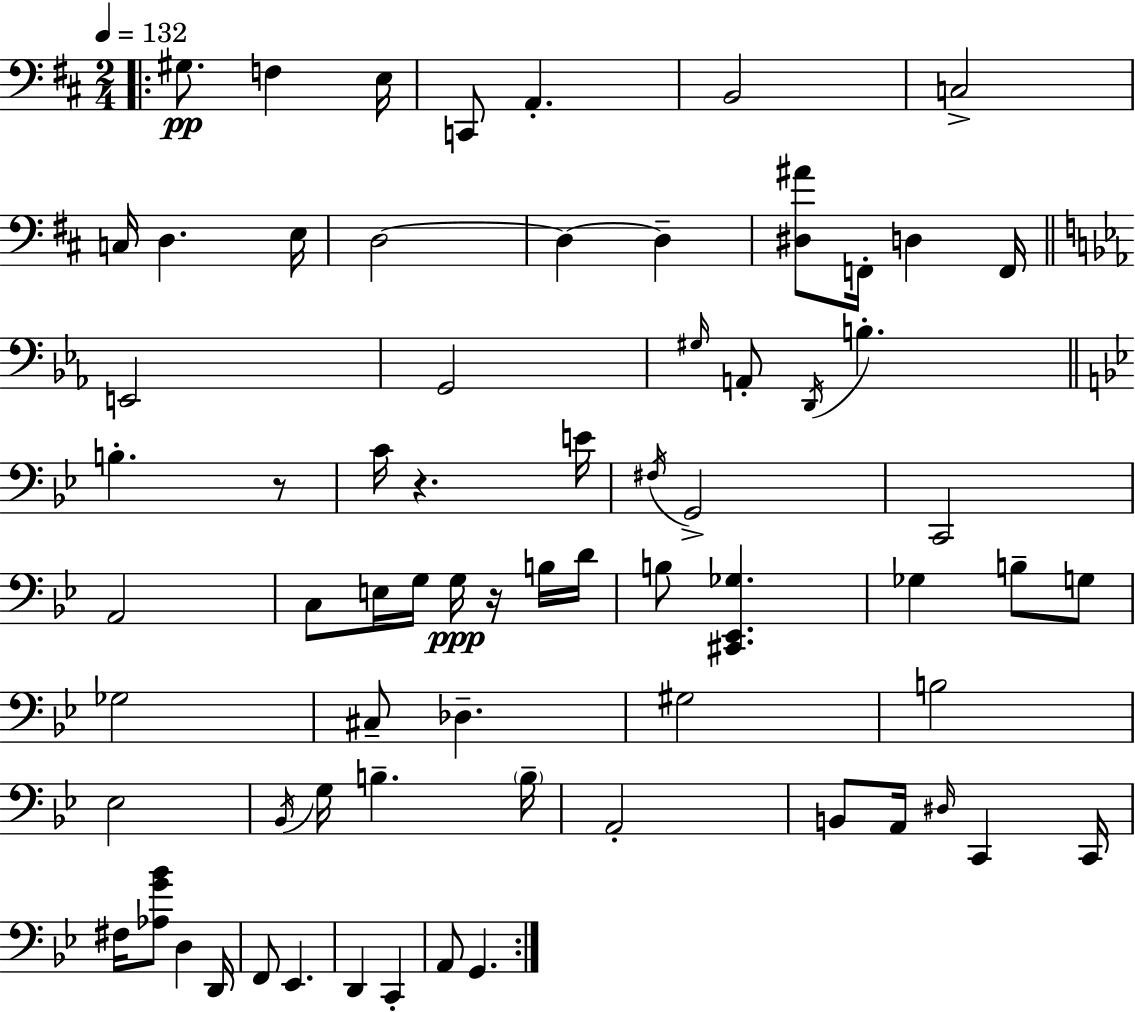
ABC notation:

X:1
T:
M:2/4
L:1/8
Q:1/4=132
K:D clef=bass
|: !pp!^G,3/2 =F,2 E,/2 | =C,, .A,,3 | B,,4 | !accent!=C,4 |
=C,/2 D,3 E,/2 | D,4- | D,2- !tenuto!D,2 | [^D,^A] .=F,,/2 =D,2 =F,,/2 ||
K:Eb clef=bass
=E,,4 | G,,4 | {^G,/2} .=A,, {/D,,/2} .=B,3 ||
K:Bb clef=bass
.=B,3 z | C/2 z3 =E/2 | {/^F,/2} !accent!G,,4 | C,,4 |
A,,4 | C, =E,/2 G,/2 !ppp!G,/2 z/2 =B,/2 D/2 | =B, [^C,,E,,_G,]3 | _G,2 !tenuto!=B, =G, |
_G,4 | !tenuto!^C, !tenuto!_D,3 | ^G,4 | =B,4 |
E,4 | {/B,,/2} G,/2 !tenuto!=B,3 !tenuto!=B,/2 | .A,,4 | =B,, A,,/2 {^D,/2} C,,2 C,,/2 |
^F,/2 [_A,GB] D,2 D,,/2 | F,, E,,3 | D,,2 .C,,2 | A,, G,,3 :|